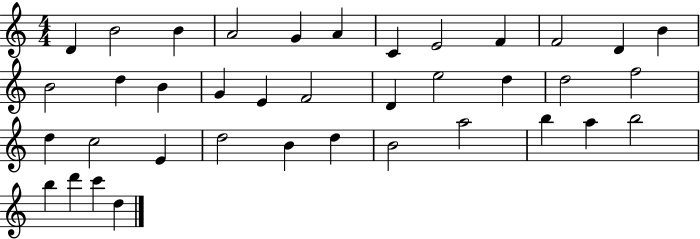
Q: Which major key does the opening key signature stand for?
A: C major